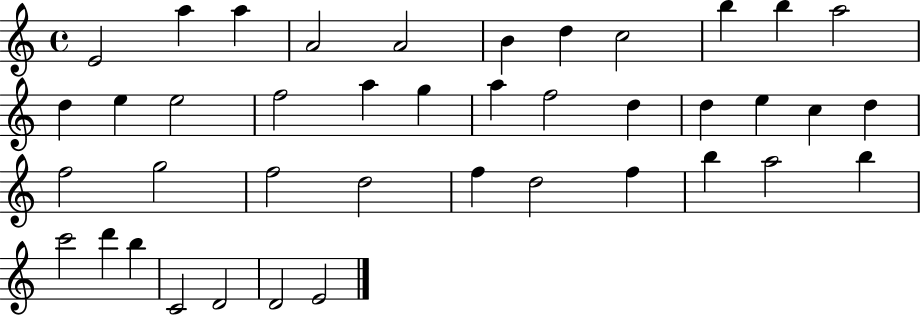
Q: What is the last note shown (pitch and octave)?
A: E4